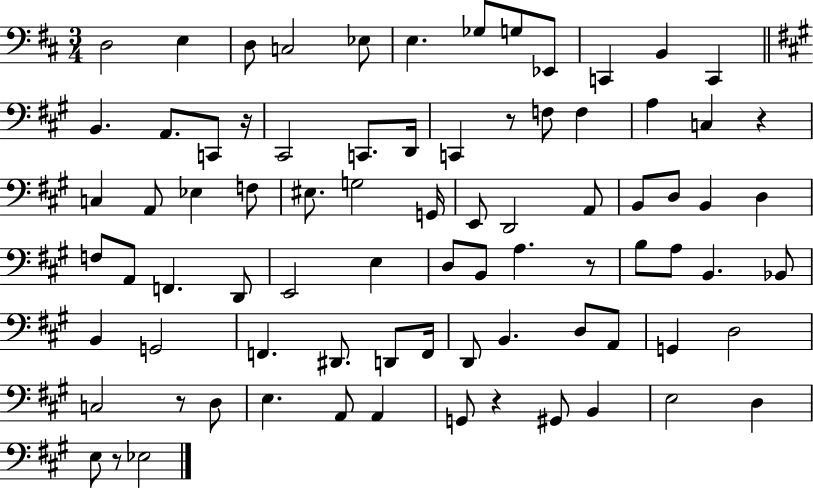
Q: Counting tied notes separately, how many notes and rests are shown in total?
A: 81